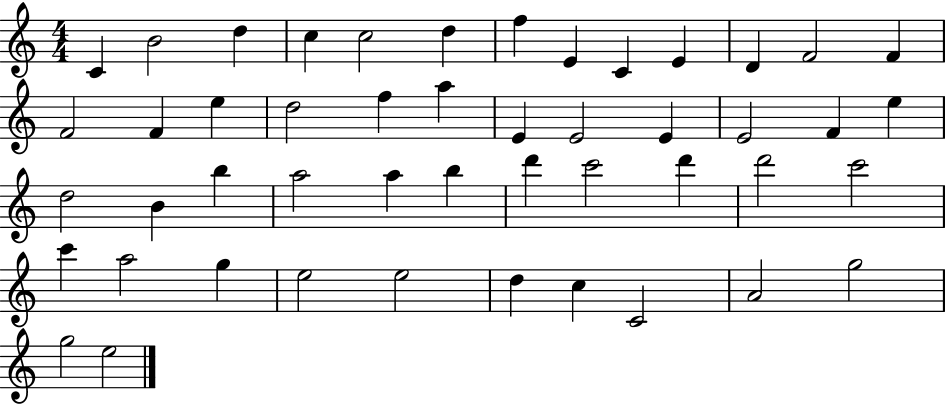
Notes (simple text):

C4/q B4/h D5/q C5/q C5/h D5/q F5/q E4/q C4/q E4/q D4/q F4/h F4/q F4/h F4/q E5/q D5/h F5/q A5/q E4/q E4/h E4/q E4/h F4/q E5/q D5/h B4/q B5/q A5/h A5/q B5/q D6/q C6/h D6/q D6/h C6/h C6/q A5/h G5/q E5/h E5/h D5/q C5/q C4/h A4/h G5/h G5/h E5/h